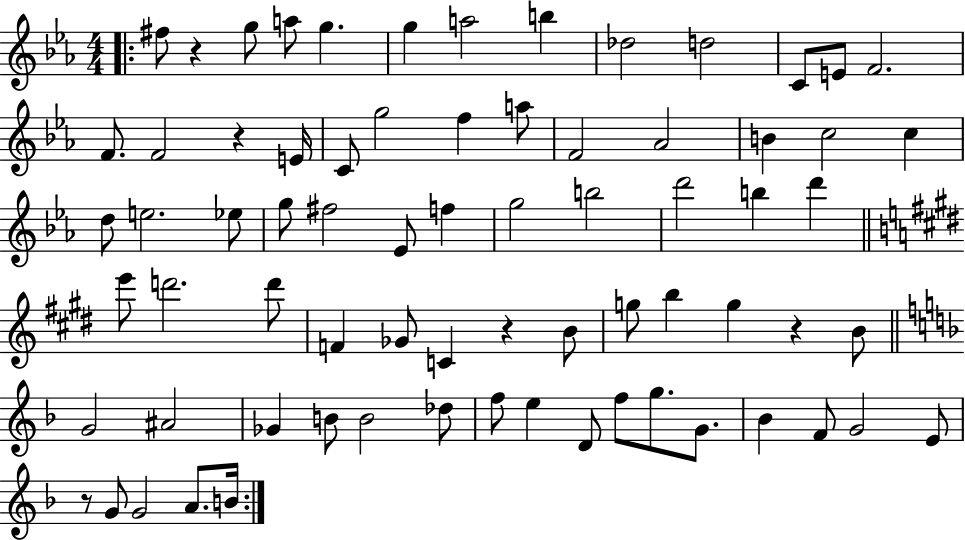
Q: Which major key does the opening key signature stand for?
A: Eb major